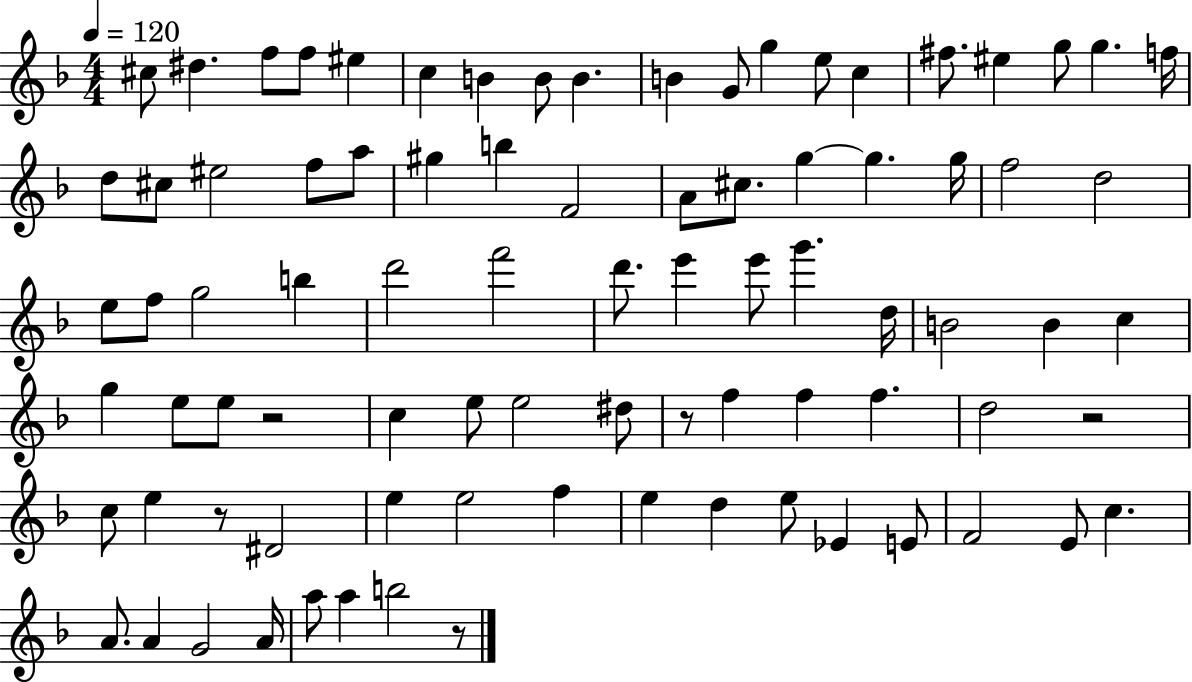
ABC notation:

X:1
T:
M:4/4
L:1/8
Q:1/4=120
K:F
^c ^d3 f f ^e2 | c2 =B2 =B =B3 | =B2 G g2 e c2 | ^f3/2 ^e2 g g3 =f/2 |
d ^c ^e4 f a | ^g2 =b2 F4 | A ^c3/2 g2- g3 g/2 | f4 d4 |
e f g4 =b2 | d'4 f'4 | d'3/2 e'2 e' g'3 d/2 | =B4 =B2 c2 |
g2 e e z4 | c2 e e4 ^d | z f2 f2 f3 | d4 z4 |
c e2 z ^D4 | e2 e4 f2 | e2 d2 e _E2 =E | F4 E c3 |
A3/2 A2 G4 A/2 | a a2 =b4 z |]